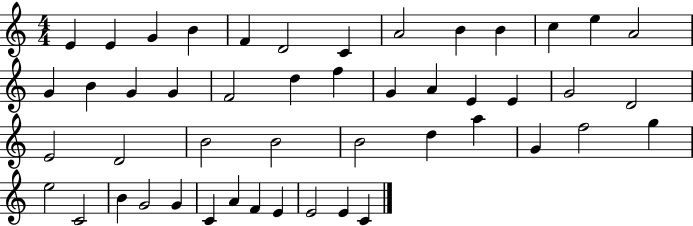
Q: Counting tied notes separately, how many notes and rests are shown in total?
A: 48